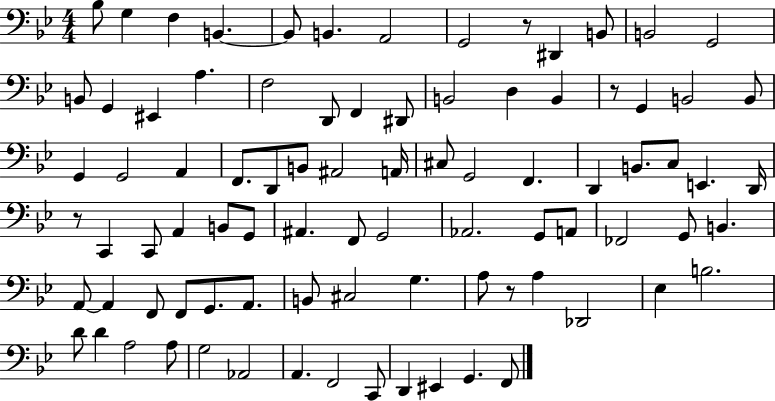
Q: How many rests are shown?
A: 4